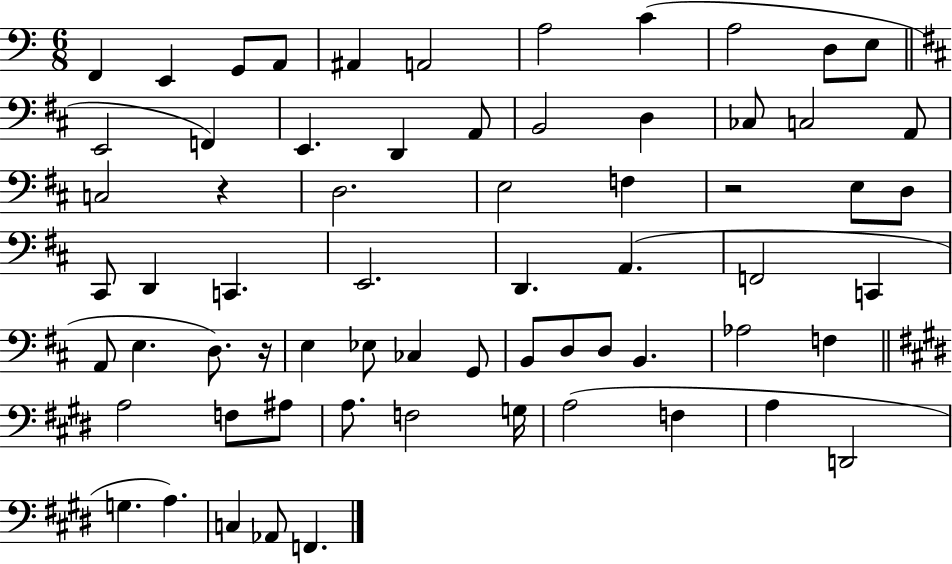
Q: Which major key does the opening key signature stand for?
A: C major